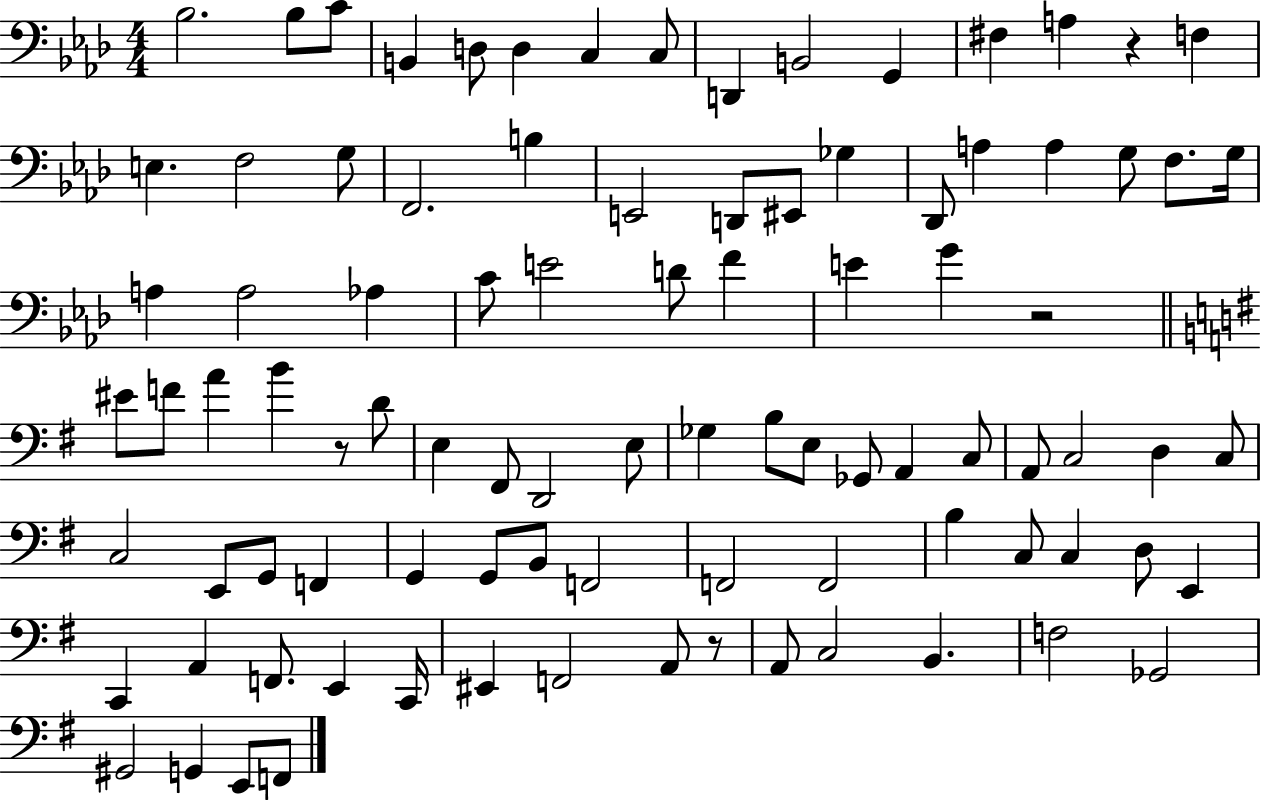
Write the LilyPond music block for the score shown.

{
  \clef bass
  \numericTimeSignature
  \time 4/4
  \key aes \major
  bes2. bes8 c'8 | b,4 d8 d4 c4 c8 | d,4 b,2 g,4 | fis4 a4 r4 f4 | \break e4. f2 g8 | f,2. b4 | e,2 d,8 eis,8 ges4 | des,8 a4 a4 g8 f8. g16 | \break a4 a2 aes4 | c'8 e'2 d'8 f'4 | e'4 g'4 r2 | \bar "||" \break \key e \minor eis'8 f'8 a'4 b'4 r8 d'8 | e4 fis,8 d,2 e8 | ges4 b8 e8 ges,8 a,4 c8 | a,8 c2 d4 c8 | \break c2 e,8 g,8 f,4 | g,4 g,8 b,8 f,2 | f,2 f,2 | b4 c8 c4 d8 e,4 | \break c,4 a,4 f,8. e,4 c,16 | eis,4 f,2 a,8 r8 | a,8 c2 b,4. | f2 ges,2 | \break gis,2 g,4 e,8 f,8 | \bar "|."
}